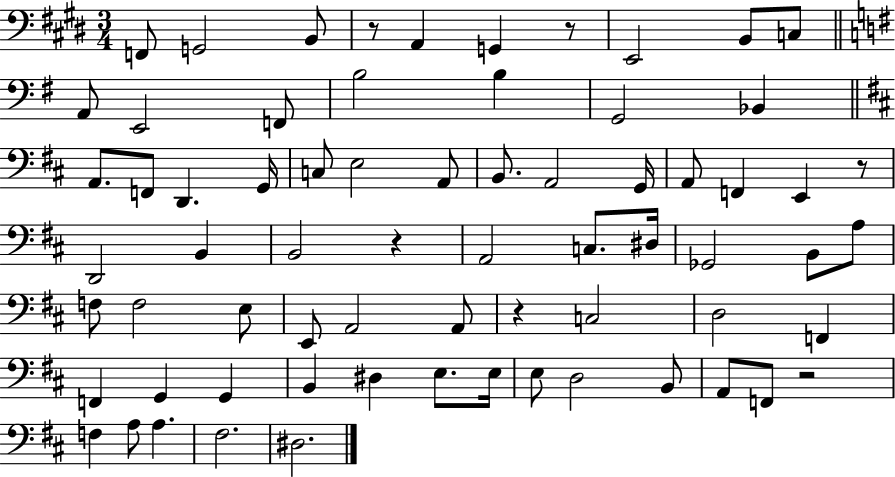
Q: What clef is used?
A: bass